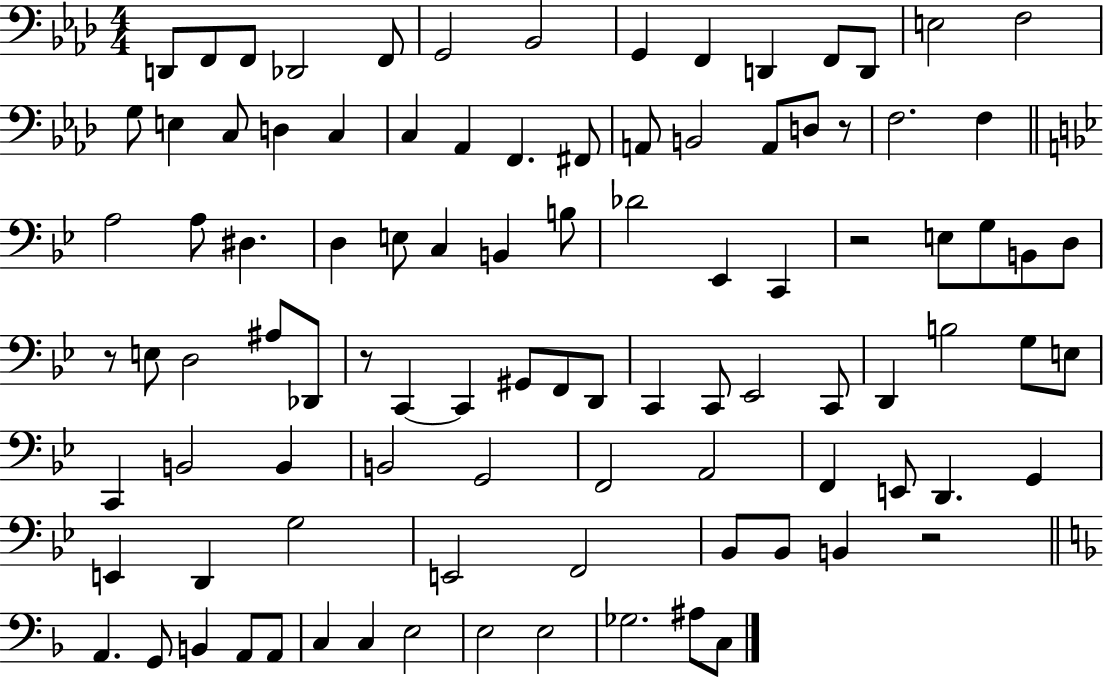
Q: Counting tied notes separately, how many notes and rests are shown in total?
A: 98